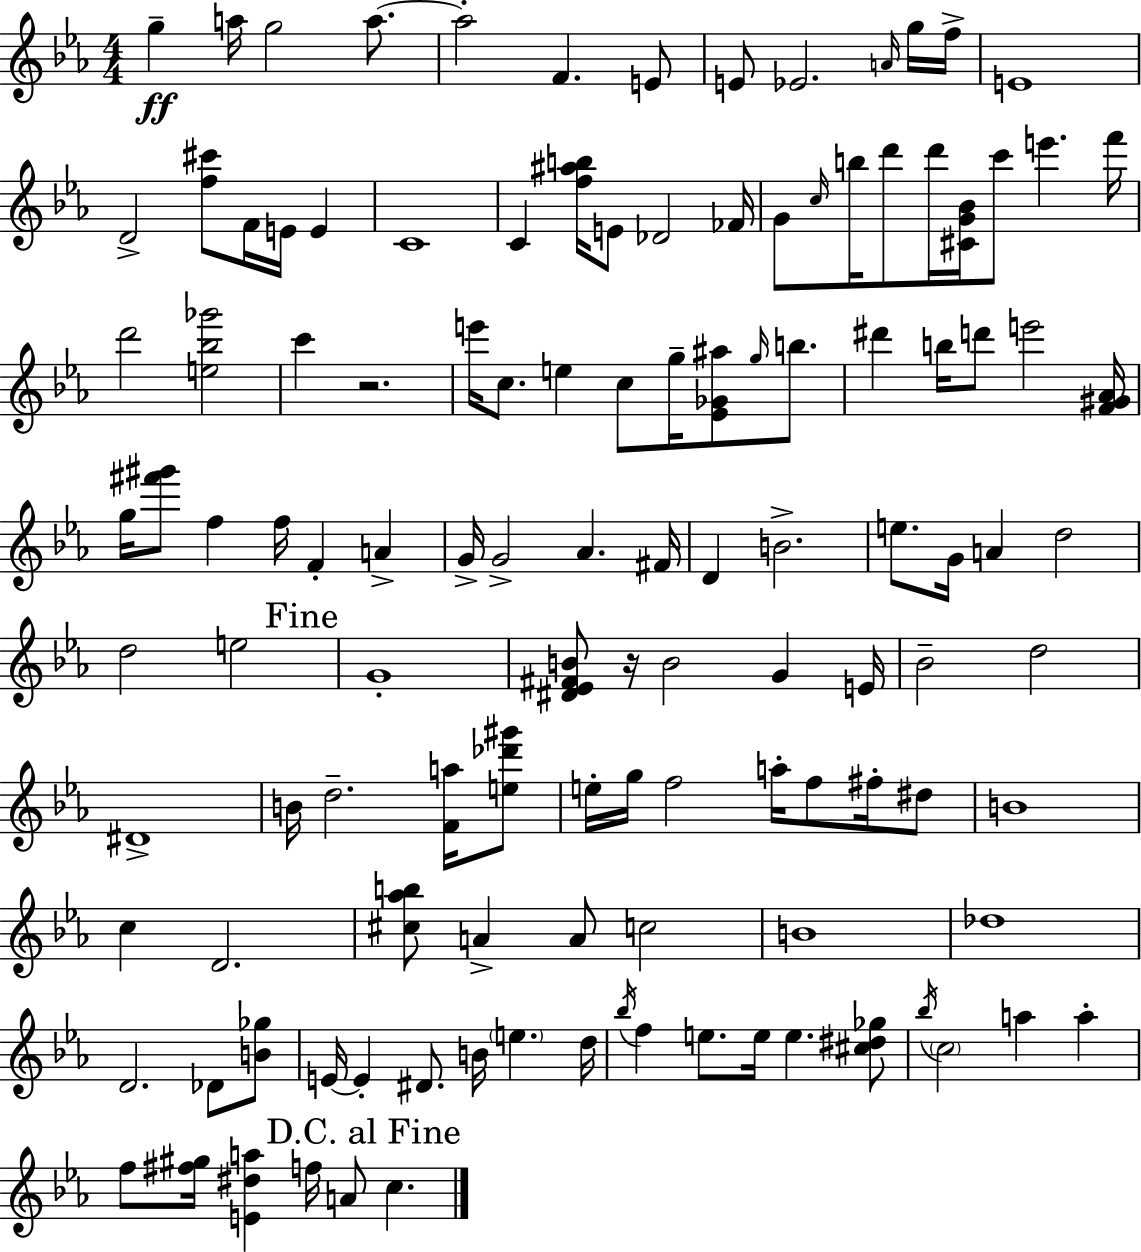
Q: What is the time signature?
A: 4/4